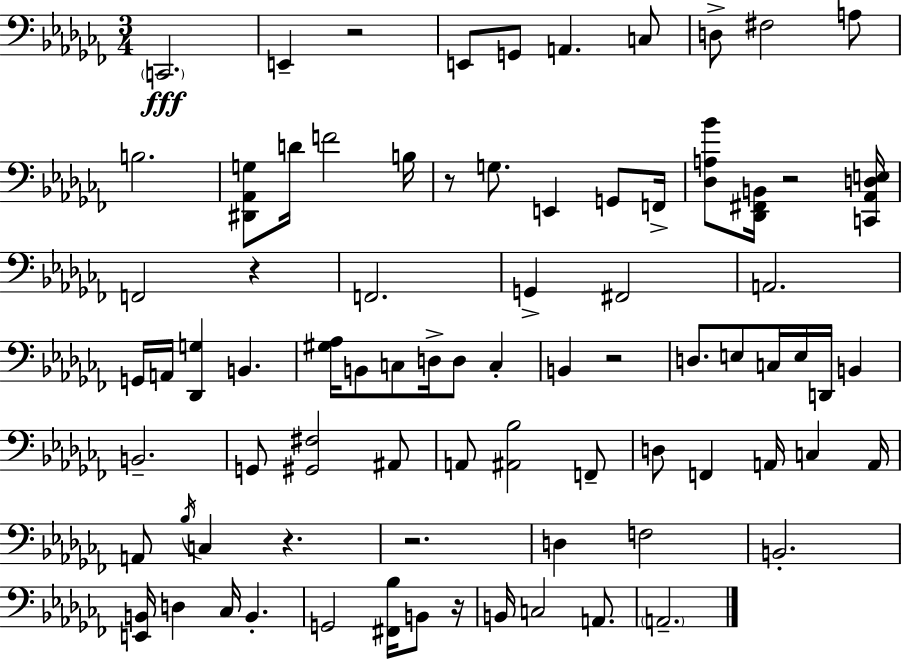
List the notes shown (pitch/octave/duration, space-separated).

C2/h. E2/q R/h E2/e G2/e A2/q. C3/e D3/e F#3/h A3/e B3/h. [D#2,Ab2,G3]/e D4/s F4/h B3/s R/e G3/e. E2/q G2/e F2/s [Db3,A3,Bb4]/e [Db2,F#2,B2]/s R/h [C2,Ab2,D3,E3]/s F2/h R/q F2/h. G2/q F#2/h A2/h. G2/s A2/s [Db2,G3]/q B2/q. [G#3,Ab3]/s B2/e C3/e D3/s D3/e C3/q B2/q R/h D3/e. E3/e C3/s E3/s D2/s B2/q B2/h. G2/e [G#2,F#3]/h A#2/e A2/e [A#2,Bb3]/h F2/e D3/e F2/q A2/s C3/q A2/s A2/e {Bb3/s} C3/q R/q. R/h. D3/q F3/h B2/h. [E2,B2]/s D3/q Cb3/s B2/q. G2/h [F#2,Bb3]/s B2/e R/s B2/s C3/h A2/e. A2/h.